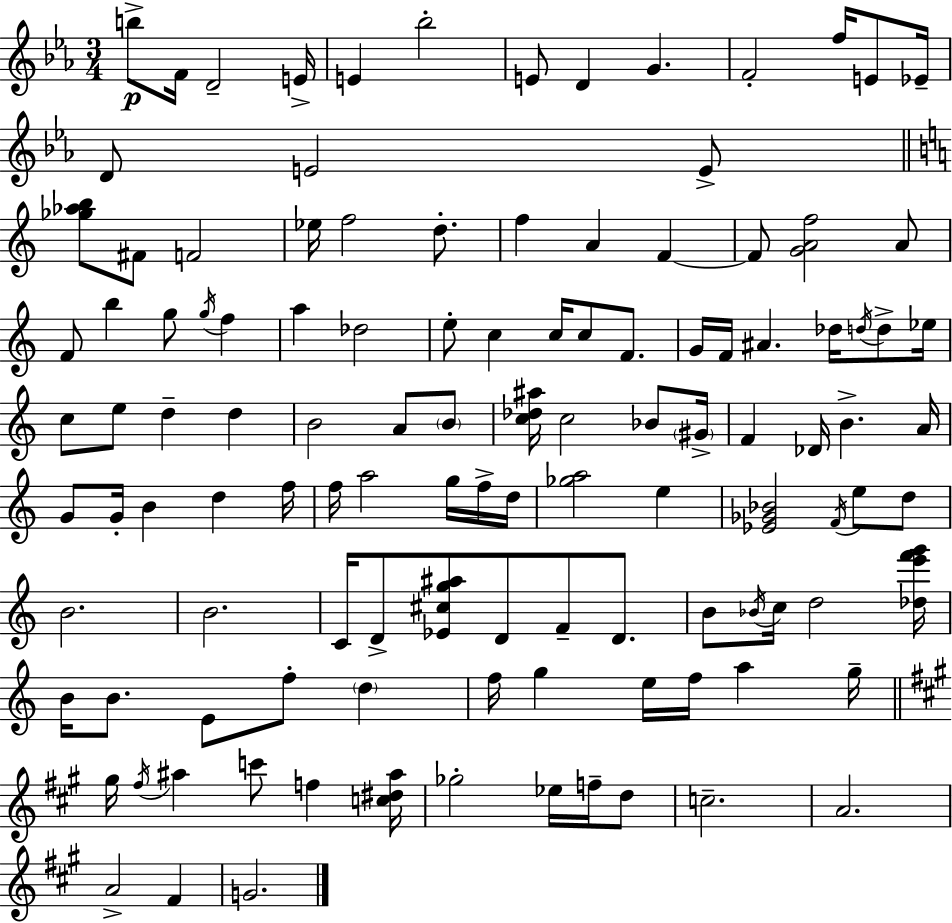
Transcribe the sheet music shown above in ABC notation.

X:1
T:
M:3/4
L:1/8
K:Eb
!p!!accent!=b F/2 !tenuto!D4 !accent!=E/2 | =E2 .b4 | =E D2 G3 | .F4 f/2 =E !tenuto!_E/2 |
D =E4 !accent!=E ||
K:Am
[_g_ab] ^F =F4 | _e/2 f4 .d3/2 | f2 A2 F2- | F [GAf]4 A |
F b2 g {/g/2} f2 | a2 _d4 | .e c2 c/2 c F3/2 | G/2 F/2 ^A3 _d/2 {/=d/2} !accent!=d _e/2 |
c e !tenuto!d2 d2 | B4 A B | [c_d^a]/2 c4 _B !accent!^G/2 | F2 _D/2 !accent!B3 A/2 |
G .G/2 B2 d2 f/2 | f/2 a4 g/2 !accent!f/2 d/2 | [_ga]4 e2 | [_E_G_B]4 {/F/2} =e d |
B6 | B6 | C/2 !accent!D [_E^cg^a] D !tenuto!F D3/2 | B {/_B/2} c/2 d4 [_de'f'g']/2 |
B/2 B3/2 E .f d2 | f/2 g2 e/2 f/2 a2 !tenuto!g/2 ||
K:A
g/2 {/f/2} ^a2 =c' =f2 [=c^d^a]/2 | ._g4 _e/2 !tenuto!=f/2 d | !tenuto!=c6 | A6 |
!accent!A4 F2 | =G6 |]